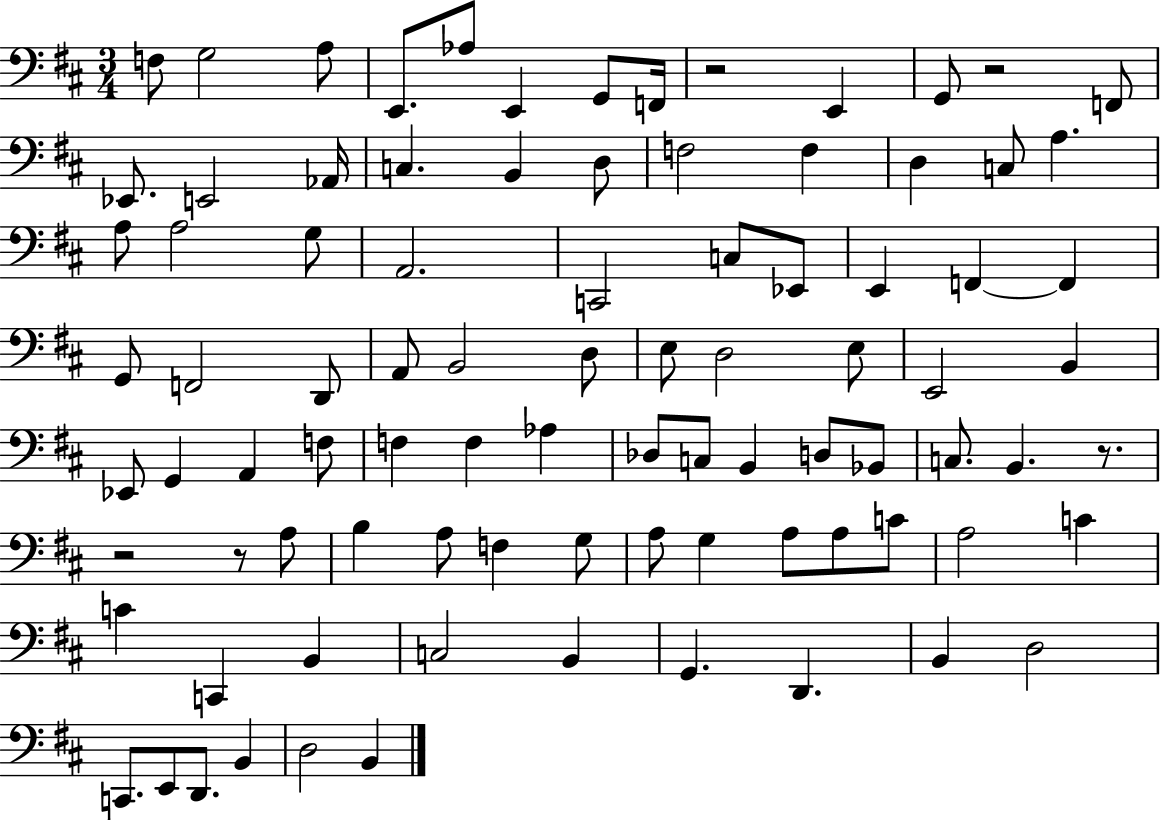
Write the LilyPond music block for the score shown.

{
  \clef bass
  \numericTimeSignature
  \time 3/4
  \key d \major
  f8 g2 a8 | e,8. aes8 e,4 g,8 f,16 | r2 e,4 | g,8 r2 f,8 | \break ees,8. e,2 aes,16 | c4. b,4 d8 | f2 f4 | d4 c8 a4. | \break a8 a2 g8 | a,2. | c,2 c8 ees,8 | e,4 f,4~ f,4 | \break g,8 f,2 d,8 | a,8 b,2 d8 | e8 d2 e8 | e,2 b,4 | \break ees,8 g,4 a,4 f8 | f4 f4 aes4 | des8 c8 b,4 d8 bes,8 | c8. b,4. r8. | \break r2 r8 a8 | b4 a8 f4 g8 | a8 g4 a8 a8 c'8 | a2 c'4 | \break c'4 c,4 b,4 | c2 b,4 | g,4. d,4. | b,4 d2 | \break c,8. e,8 d,8. b,4 | d2 b,4 | \bar "|."
}